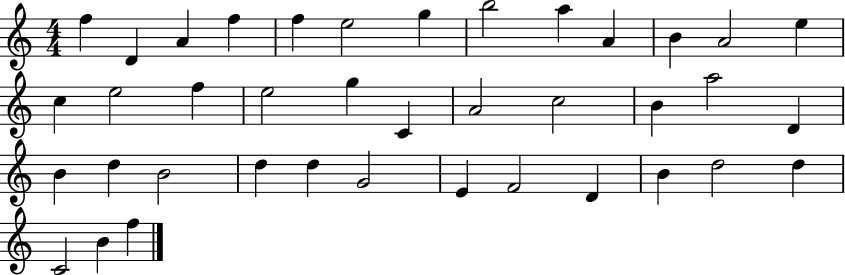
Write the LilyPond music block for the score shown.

{
  \clef treble
  \numericTimeSignature
  \time 4/4
  \key c \major
  f''4 d'4 a'4 f''4 | f''4 e''2 g''4 | b''2 a''4 a'4 | b'4 a'2 e''4 | \break c''4 e''2 f''4 | e''2 g''4 c'4 | a'2 c''2 | b'4 a''2 d'4 | \break b'4 d''4 b'2 | d''4 d''4 g'2 | e'4 f'2 d'4 | b'4 d''2 d''4 | \break c'2 b'4 f''4 | \bar "|."
}